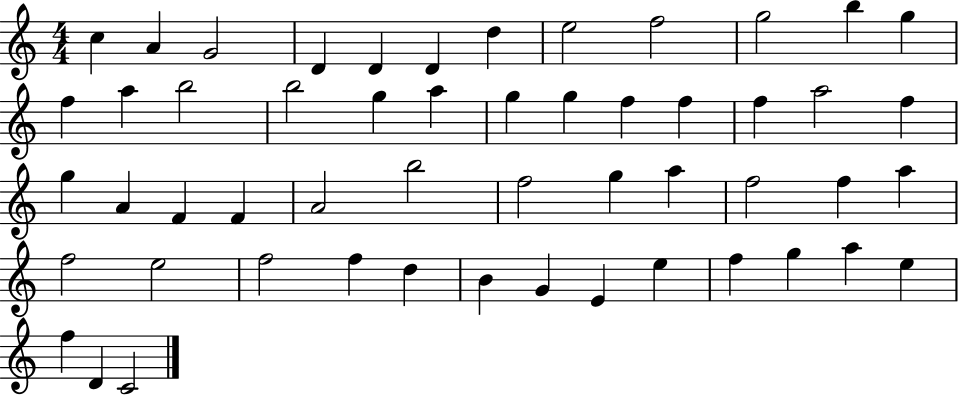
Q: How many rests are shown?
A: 0